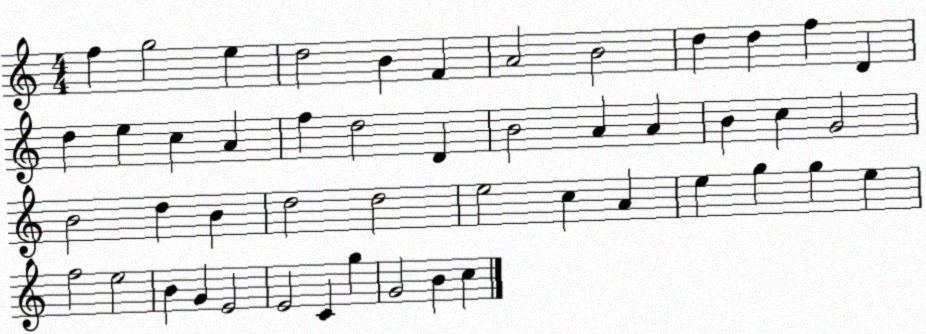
X:1
T:
M:4/4
L:1/8
K:C
f2 g4 e2 | d4 B2 F2 | A4 B4 | d2 d2 f2 D2 |
d2 e2 c2 A2 | f2 d4 D2 | B4 A2 A2 | B2 c2 G4 |
B4 d2 B2 | d4 d4 | e4 c2 A2 | e2 g2 g2 e2 |
f4 e4 | B2 G2 E4 | E4 C2 g2 | G4 B2 c2 |]